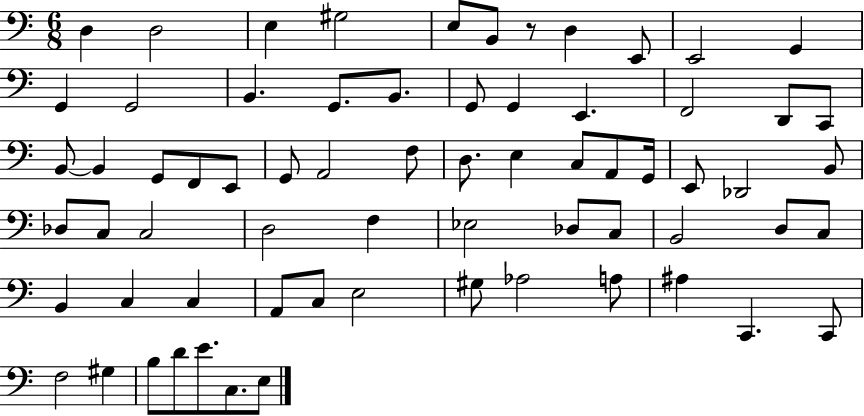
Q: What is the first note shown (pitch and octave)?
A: D3